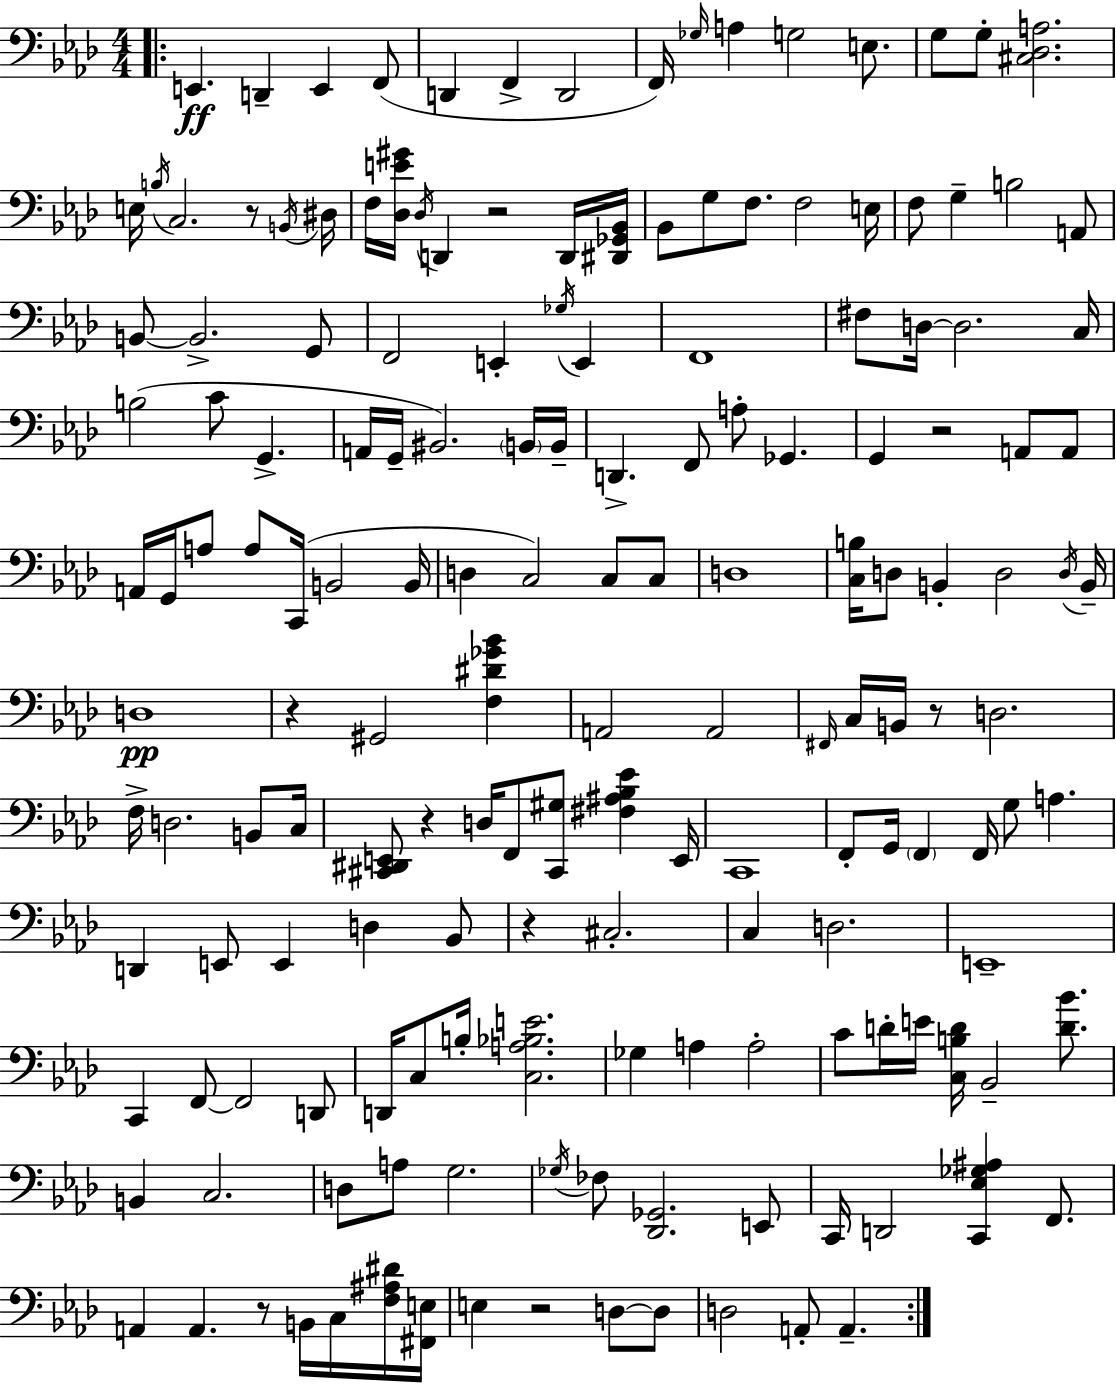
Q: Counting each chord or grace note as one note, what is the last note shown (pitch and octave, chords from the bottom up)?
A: A2